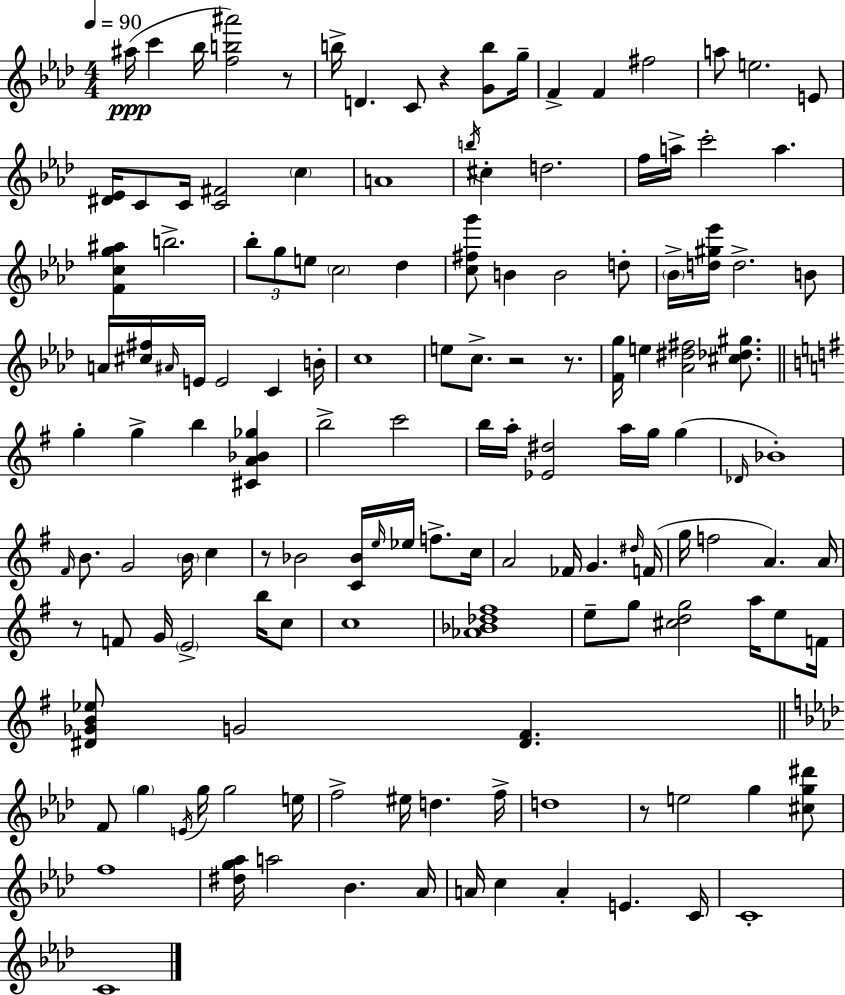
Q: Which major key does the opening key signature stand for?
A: Ab major